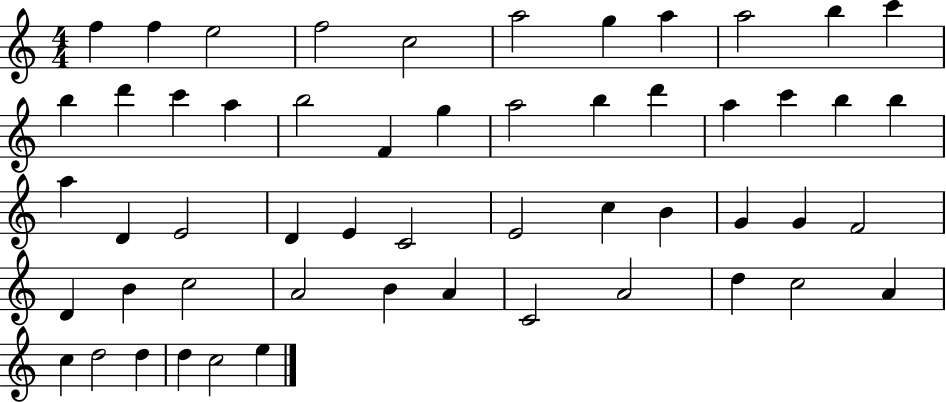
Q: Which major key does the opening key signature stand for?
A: C major